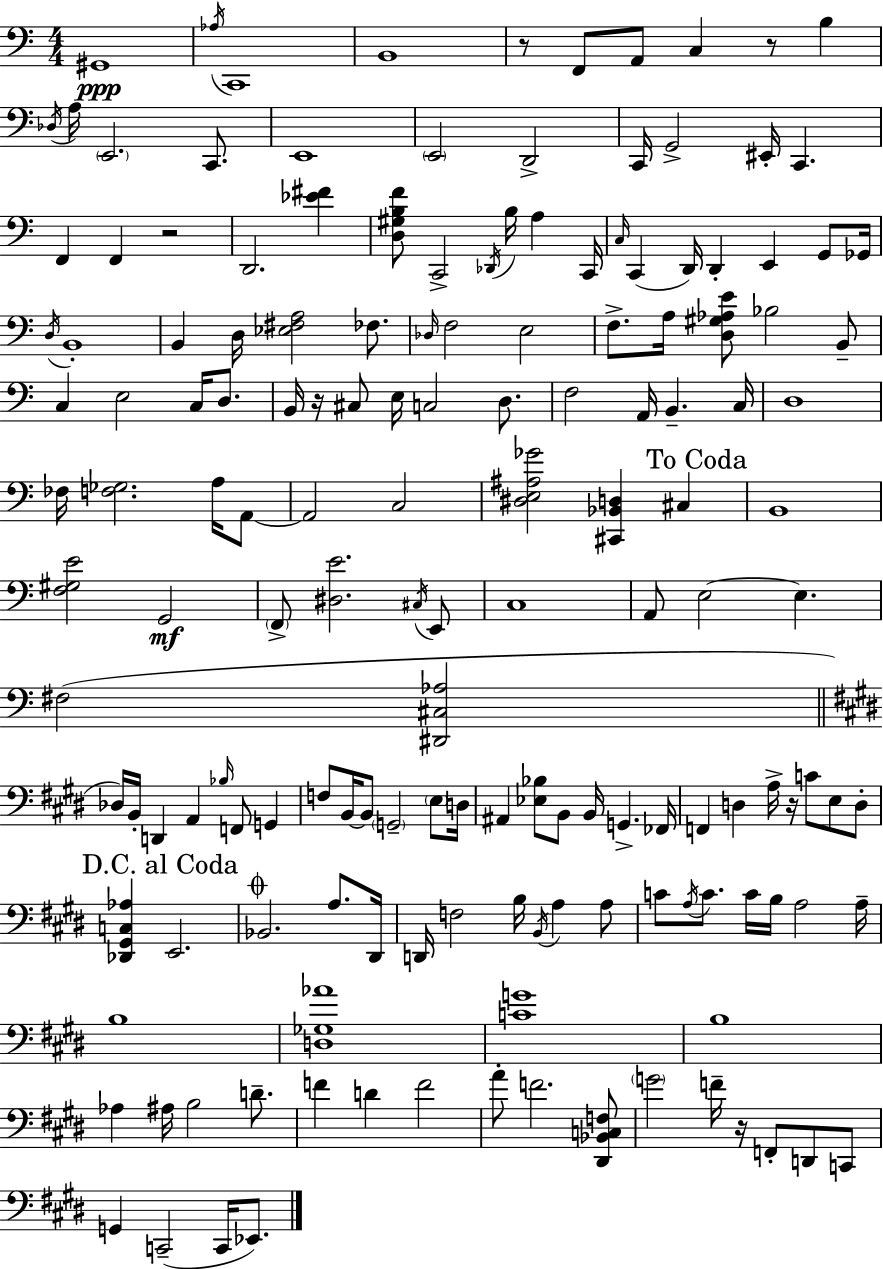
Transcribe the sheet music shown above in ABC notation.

X:1
T:
M:4/4
L:1/8
K:C clef=bass
!ppp!^G,,8 | {/_A,/2} C,,8 | B,,8 | z F,, A,, C,2 z B,2 |
{/_D,/2} A,/2 E,,6 C,,3/2 | E,,8 | E,,4 !accent!D,,4 | C,,/2 !accent!G,,4 .^E,,/2 C,,3 |
F,,2 F,,2 z4 | D,,6 [_E^F]2 | [D,^G,B,F] !accent!C,,4 {/_D,,/2} B,/2 A,2 C,,/2 | {C,/2} (C,,2 D,,/2) .D,,2 E,,2 G,, _G,,/2 |
{/D,/2} .B,,8 | B,,2 D,/2 [_E,^F,A,]4 _F,3/2 | {_D,/2} F,4 E,4 | !accent!F,3/2 A,/2 [D,^G,_A,E] _B,4 !tenuto!=B,, |
C,2 E,4 C,/2 D,3/2 | B,,/2 z/2 ^C, E,/2 =C,4 D,3/2 | F,4 A,,/2 !tenuto!B,,3 C,/2 | D,8 |
_F,/2 [=F,_G,]6 A,/2 A,,- | A,,4 C,4 | [^D,E,^A,_G]4 [^C,,_B,,=D,]2 ^C,2 "^To Coda"| B,,8 |
[F,^G,E]4 !mf!=G,,4 | !accent!F,, [^D,E]6 {/^C,/2} E,, | C,8 | A,, E,4- E,3 |
(^F,4 [^D,,^C,_A,]4 ||
K:E clef=bass
_D,/2) .B,,/2 =D,,2 A,,2 {_B,/2} =F,, =G,,2 | =F, B,,/2- B,, !tenuto!=G,,4 E, =D,/2 | ^A,,2 [_E,_B,] =B,, =B,,/2 !accent!=G,,3 _F,,/2 | =F,,2 =D,2 !accent!A,/2 z/2 =C E, .=D, |
[_D,,G,,=C,_A,]2 E,,6 "^D.C. al Coda"| !coda!_B,,6 A,3/2 D,,/2 | =D,,/2 =F,4 B,/2 {/B,,/2} A,2 A, | =C {/A,/2} =C3/2 =C/2 B,/2 A,4 !tenuto!A,/2 |
B,8 | [=D,_G,_A]8 | [=C=G]8 | B,8 |
_A,2 ^A,/2 B,4 !tenuto!=D3/2 | =F2 =D2 =F4 | .A =F6 [D,,_B,,=C,=F,] | =G4 !tenuto!=F/2 z/2 .=F,, =D,, =C,, |
=G,,2 (!tenuto!=C,,4 =C,,/2 _E,,3/2) |]